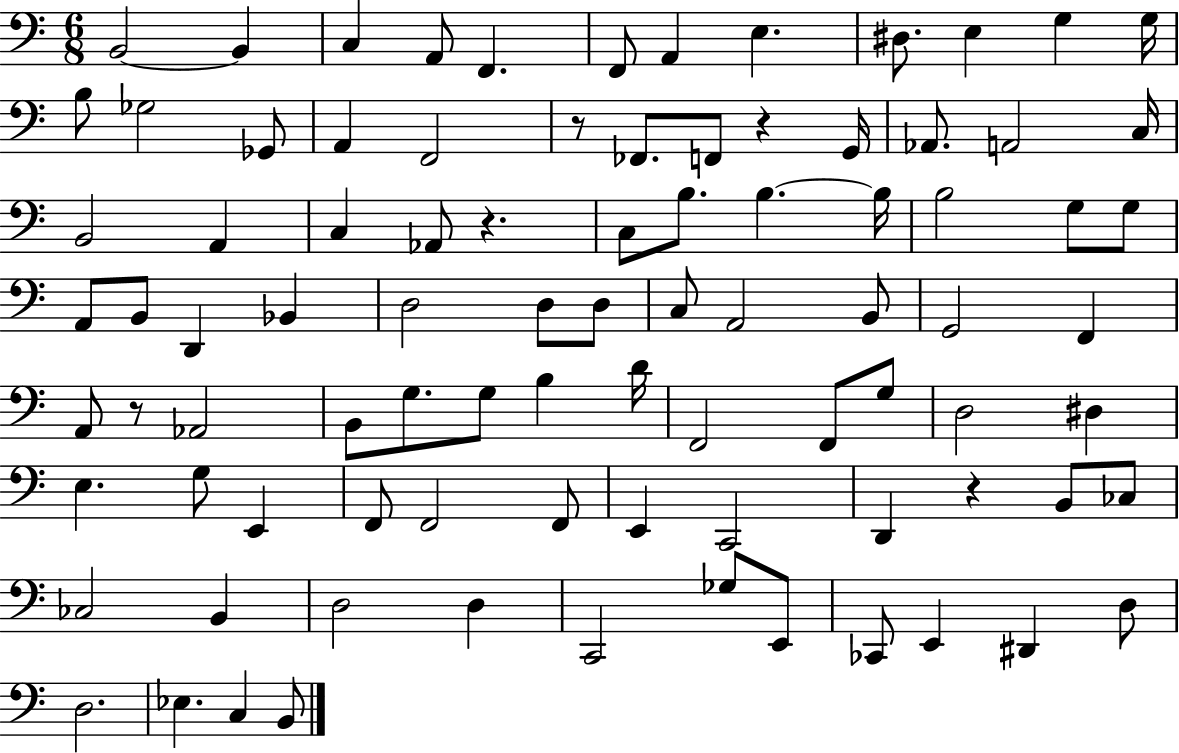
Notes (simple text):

B2/h B2/q C3/q A2/e F2/q. F2/e A2/q E3/q. D#3/e. E3/q G3/q G3/s B3/e Gb3/h Gb2/e A2/q F2/h R/e Fb2/e. F2/e R/q G2/s Ab2/e. A2/h C3/s B2/h A2/q C3/q Ab2/e R/q. C3/e B3/e. B3/q. B3/s B3/h G3/e G3/e A2/e B2/e D2/q Bb2/q D3/h D3/e D3/e C3/e A2/h B2/e G2/h F2/q A2/e R/e Ab2/h B2/e G3/e. G3/e B3/q D4/s F2/h F2/e G3/e D3/h D#3/q E3/q. G3/e E2/q F2/e F2/h F2/e E2/q C2/h D2/q R/q B2/e Cb3/e Cb3/h B2/q D3/h D3/q C2/h Gb3/e E2/e Cb2/e E2/q D#2/q D3/e D3/h. Eb3/q. C3/q B2/e